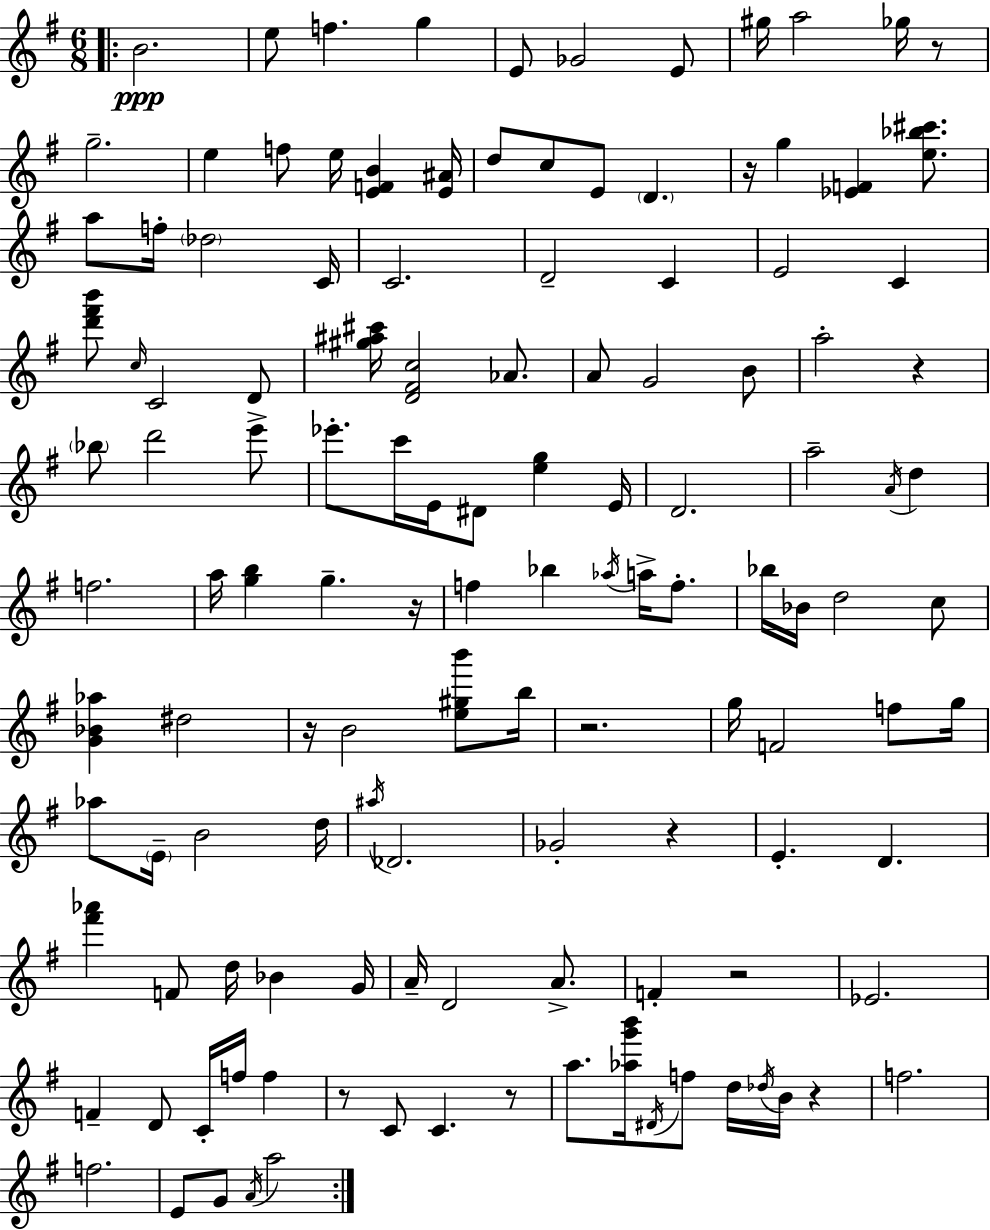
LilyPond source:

{
  \clef treble
  \numericTimeSignature
  \time 6/8
  \key e \minor
  \repeat volta 2 { \bar ".|:" b'2.\ppp | e''8 f''4. g''4 | e'8 ges'2 e'8 | gis''16 a''2 ges''16 r8 | \break g''2.-- | e''4 f''8 e''16 <e' f' b'>4 <e' ais'>16 | d''8 c''8 e'8 \parenthesize d'4. | r16 g''4 <ees' f'>4 <e'' bes'' cis'''>8. | \break a''8 f''16-. \parenthesize des''2 c'16 | c'2. | d'2-- c'4 | e'2 c'4 | \break <d''' fis''' b'''>8 \grace { c''16 } c'2 d'8 | <gis'' ais'' cis'''>16 <d' fis' c''>2 aes'8. | a'8 g'2 b'8 | a''2-. r4 | \break \parenthesize bes''8 d'''2 e'''8-> | ees'''8.-. c'''16 e'16 dis'8 <e'' g''>4 e'16 | d'2. | a''2-- \acciaccatura { a'16 } d''4 | \break f''2. | a''16 <g'' b''>4 g''4.-- r16 | f''4 bes''4 \acciaccatura { aes''16 } a''16-> f''8.-. | bes''16 bes'16 d''2 c''8 | \break <g' bes' aes''>4 dis''2 | r16 b'2 <e'' gis'' b'''>8 b''16 | r2. | g''16 f'2 f''8 g''16 | \break aes''8 \parenthesize e'16-- b'2 d''16 | \acciaccatura { ais''16 } des'2. | ges'2-. r4 | e'4.-. d'4. | \break <fis''' aes'''>4 f'8 d''16 bes'4 g'16 | a'16-- d'2 a'8.-> | f'4-. r2 | ees'2. | \break f'4-- d'8 c'16-. f''16 f''4 | r8 c'8 c'4. r8 | a''8. <aes'' g''' b'''>16 \acciaccatura { dis'16 } f''8 d''16 \acciaccatura { des''16 } b'16 r4 | f''2. | \break f''2. | e'8 g'8 \acciaccatura { a'16 } a''2 | }
}